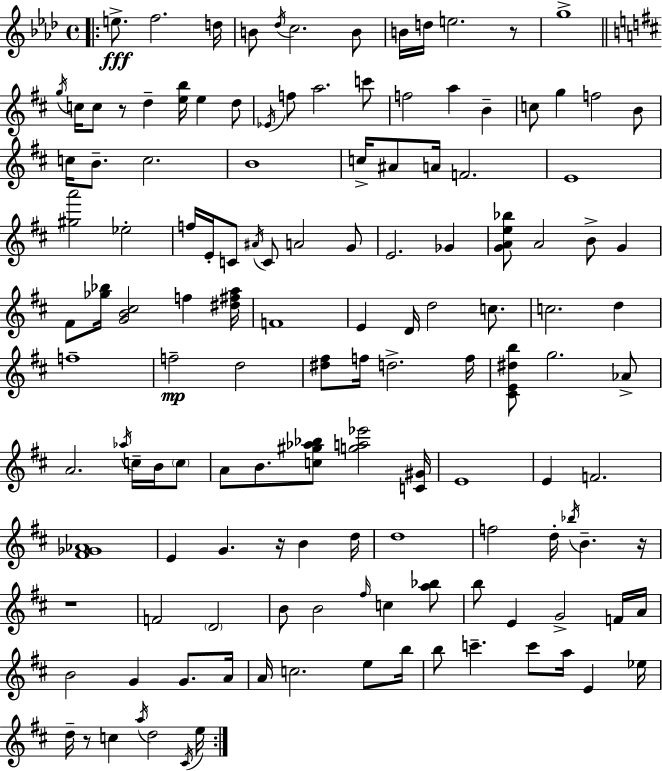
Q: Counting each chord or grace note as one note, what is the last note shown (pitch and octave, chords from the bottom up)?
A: E5